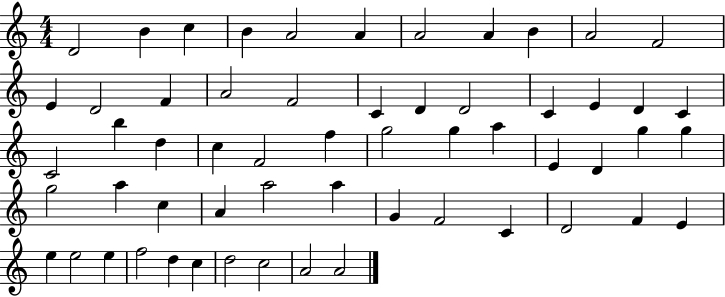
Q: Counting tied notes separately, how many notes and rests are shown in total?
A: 58